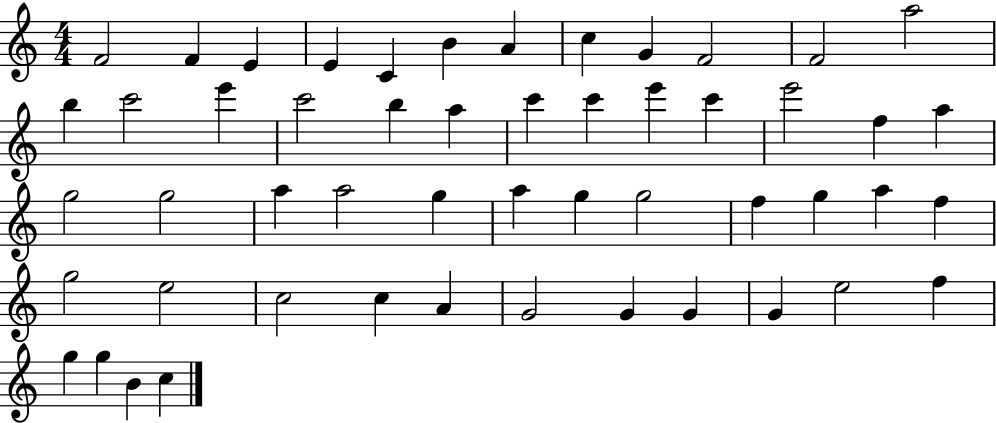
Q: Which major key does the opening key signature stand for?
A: C major